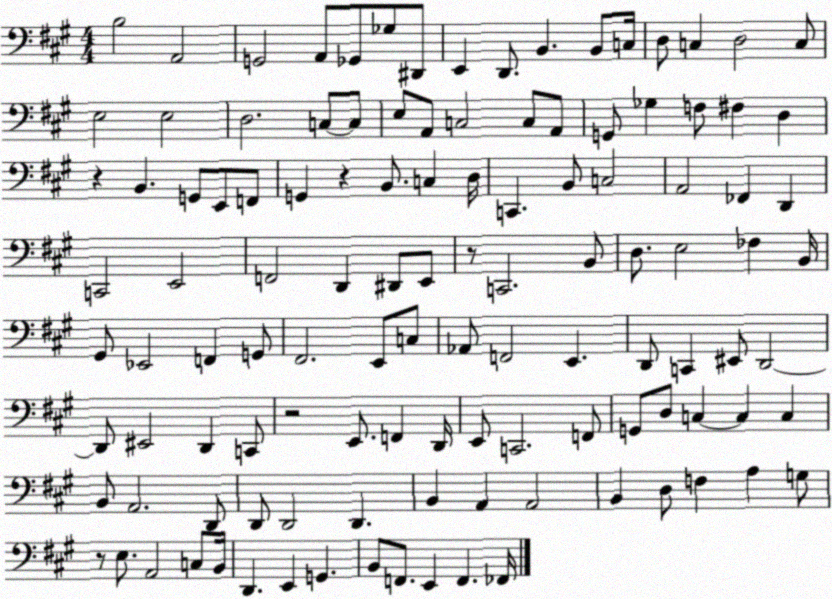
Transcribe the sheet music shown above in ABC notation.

X:1
T:
M:4/4
L:1/8
K:A clef=bass
B,4 A,,4 | =G,,4 A,, _G,, _G, ^D,, | E,,2 D,,3/2 B,,3 B,, =C,/2 | D, =C,2 D,4 =C, |
E,4 E,4 | D,6 =C,- =C, | E, A,, =C,4 =C, A,, | =G,, _G,2 =F, ^F,2 D,2 |
z2 B,,3 =G,, E,, =F,, | =G,,2 z2 B,,3/2 =C,2 D,/2 | =C,,3 B,, =C,4 | A,,4 _F,,2 D,,2 |
=C,,4 E,,4 | =F,,4 D,,2 ^D,, E,, | z =C,,6 B,, | D,3/2 E,4 _F,2 B,,/2 |
G,, _E,,4 =F,,2 =G,, | F,,6 E,, =C, | _A,, =F,,4 E,,3 | D,, =C,,2 ^E,, D,,4- |
D,, ^E,,4 D,,2 =C,, | z4 E,,3/2 =F,,2 D,,/2 | E,, =C,,6 =F,, | =G,, D, =C,2- =C,2 =C,2 |
B,, A,,6 D,, | D,, D,,4 D,,3 | B,,2 A,,2 A,,4 | B,,2 D, =F,2 A,2 =G, |
z E,3/2 A,,4 =C, B,,/2 | D,,3 E,,2 =G,,3 | B,, =F,,3/2 E,,2 =F,,3 _F,,/2 |]